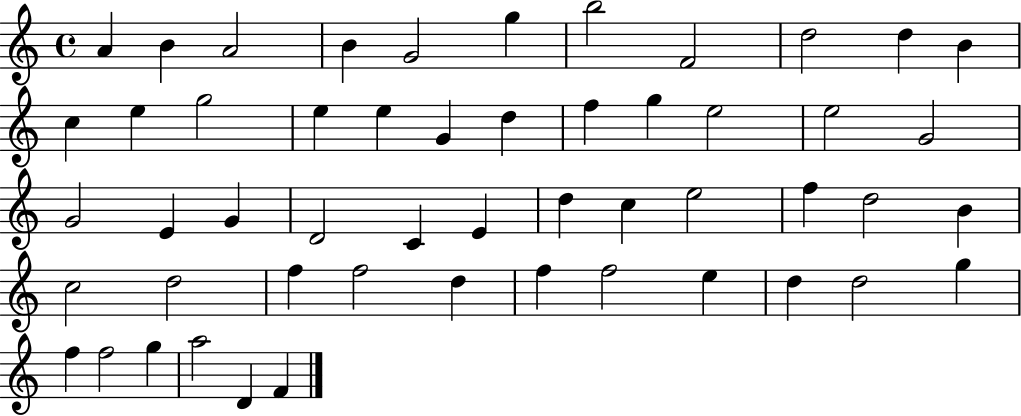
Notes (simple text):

A4/q B4/q A4/h B4/q G4/h G5/q B5/h F4/h D5/h D5/q B4/q C5/q E5/q G5/h E5/q E5/q G4/q D5/q F5/q G5/q E5/h E5/h G4/h G4/h E4/q G4/q D4/h C4/q E4/q D5/q C5/q E5/h F5/q D5/h B4/q C5/h D5/h F5/q F5/h D5/q F5/q F5/h E5/q D5/q D5/h G5/q F5/q F5/h G5/q A5/h D4/q F4/q